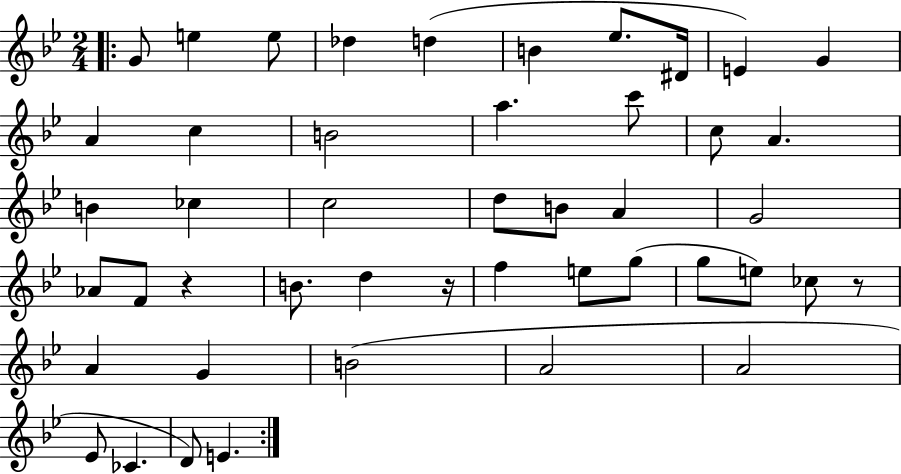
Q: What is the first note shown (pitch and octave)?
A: G4